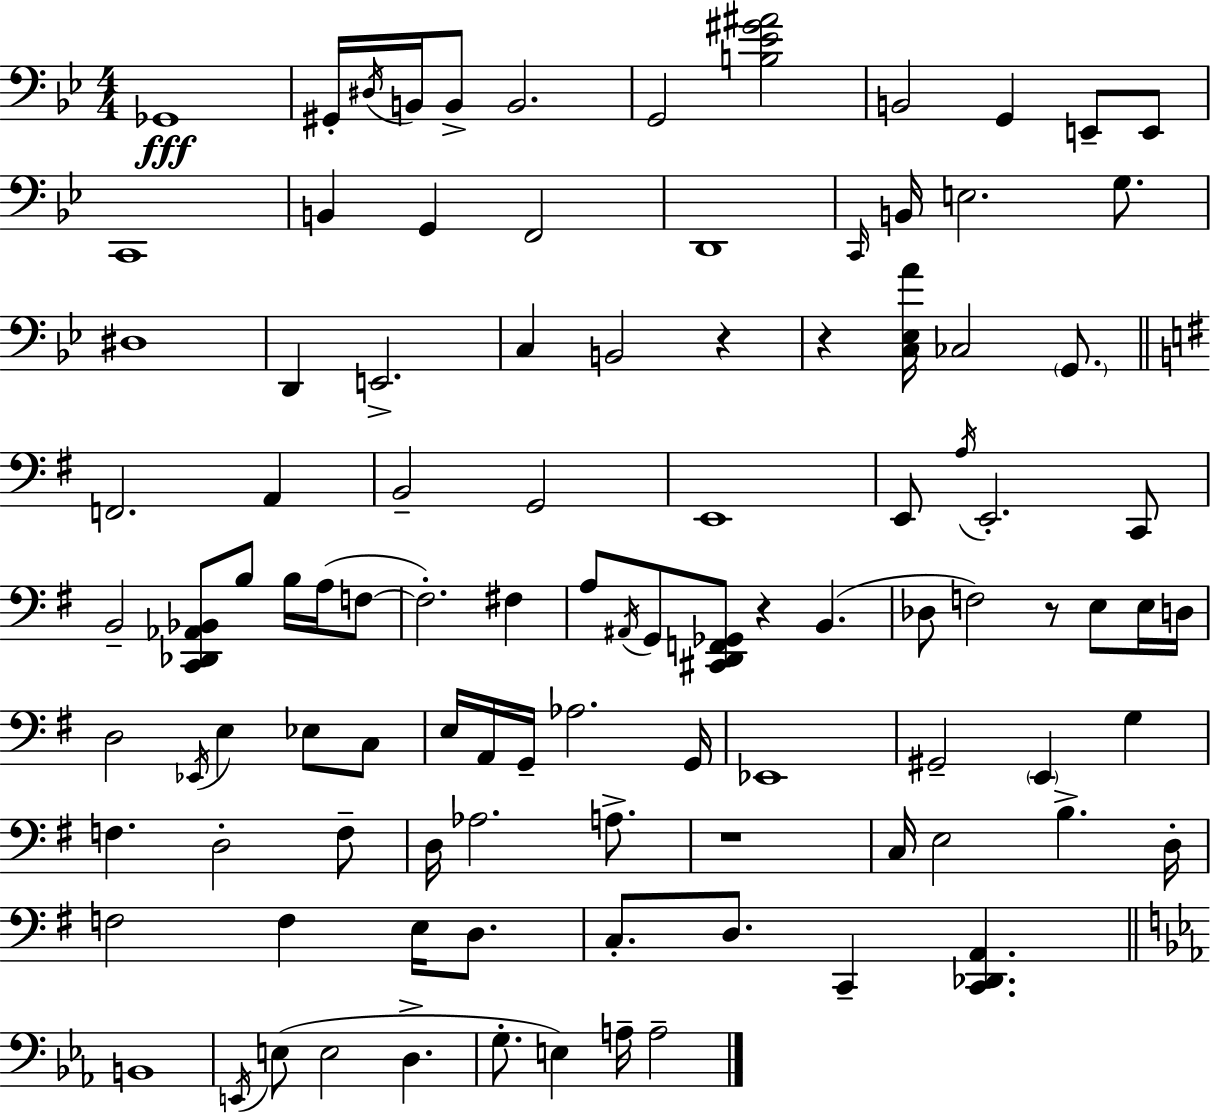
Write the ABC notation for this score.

X:1
T:
M:4/4
L:1/8
K:Gm clef=bass
!fff!_G,,8 | .^G,,/2 {/^D,/2} =B,,/2 !accent!=B,, =B,,6 | G,,4 [=B,E^G^A]4 | =B,,4 G,,2 !tenuto!=E,, =E,, |
C,,8 | =B,,2 G,,2 F,,4 | D,,8 | {C,,/2} =B,,/2 =E,6 G,3/2 |
^D,8 | D,,2 !accent!=E,,6 | C,2 =B,,4 z2 | z2 [C,E,A]/2 _C,4 G,,3/2 ||
K:Em clef=bass
=F,,6 A,,2 | !tenuto!B,,4 G,,4 | E,,8 | E,, {/A,/2} .E,,6 C,, |
!tenuto!B,,4 [C,,_D,,_A,,_B,,] =B, =B,/2 (=A,/2 =F,- | .=F,6) ^F,2 | A, {/^A,,/2} G,, [^C,,D,,=F,,_G,,] z2 (B,,3 | _D, =F,4) z E, E,/2 =D,/2 |
D,4 {/_E,,/2} =E,2 _E, C, | E,/2 A,,/2 !tenuto!G,,/2 _A,6 G,,/2 | _E,,8 | !tenuto!^G,,4 E,,2 =G,2 |
=F,3 .D,4 !tenuto!=F, | D,/2 _A,6 !accent!=A,3/2 | z8 | C,/2 E,4 !accent!B,3 .D,/2 |
=F,4 =F,2 E,/2 D,3/2 | .C,3/2 D,3/2 !tenuto!C,,2 [C,,_D,,A,,]3 ||
K:Eb clef=bass
=B,,8 | {/=E,,/2} (=E, =E,4 !accent!D,3 | .G,3/2 =E,2) !tenuto!=A,/2 !tenuto!=A,4 |]